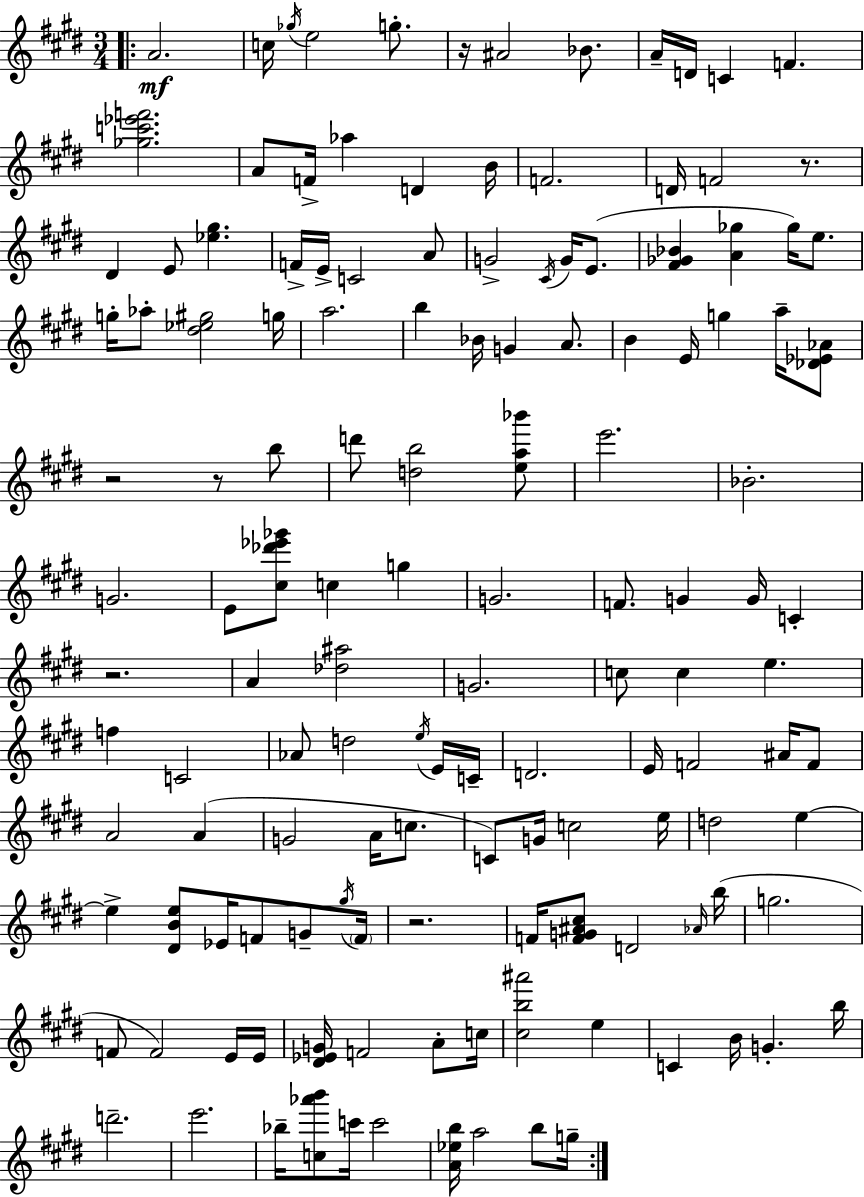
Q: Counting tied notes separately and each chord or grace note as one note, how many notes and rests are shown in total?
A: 137